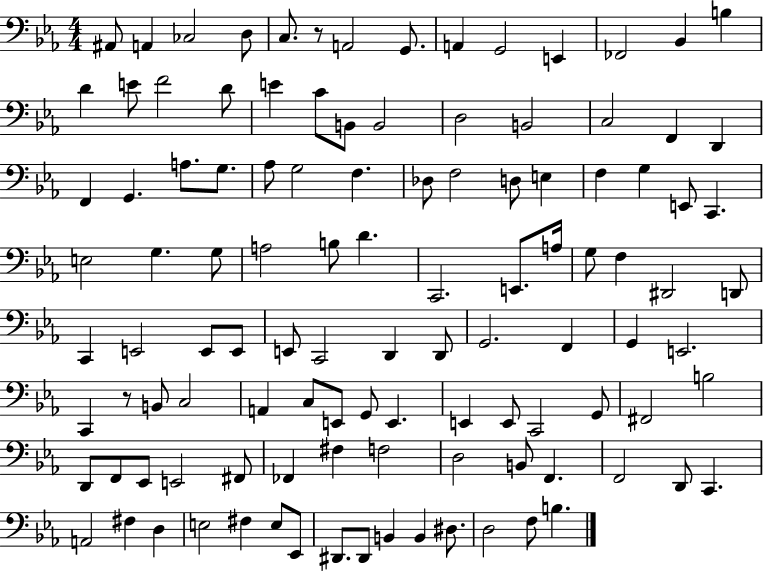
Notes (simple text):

A#2/e A2/q Cb3/h D3/e C3/e. R/e A2/h G2/e. A2/q G2/h E2/q Fb2/h Bb2/q B3/q D4/q E4/e F4/h D4/e E4/q C4/e B2/e B2/h D3/h B2/h C3/h F2/q D2/q F2/q G2/q. A3/e. G3/e. Ab3/e G3/h F3/q. Db3/e F3/h D3/e E3/q F3/q G3/q E2/e C2/q. E3/h G3/q. G3/e A3/h B3/e D4/q. C2/h. E2/e. A3/s G3/e F3/q D#2/h D2/e C2/q E2/h E2/e E2/e E2/e C2/h D2/q D2/e G2/h. F2/q G2/q E2/h. C2/q R/e B2/e C3/h A2/q C3/e E2/e G2/e E2/q. E2/q E2/e C2/h G2/e F#2/h B3/h D2/e F2/e Eb2/e E2/h F#2/e Fb2/q F#3/q F3/h D3/h B2/e F2/q. F2/h D2/e C2/q. A2/h F#3/q D3/q E3/h F#3/q E3/e Eb2/e D#2/e. D#2/e B2/q B2/q D#3/e. D3/h F3/e B3/q.